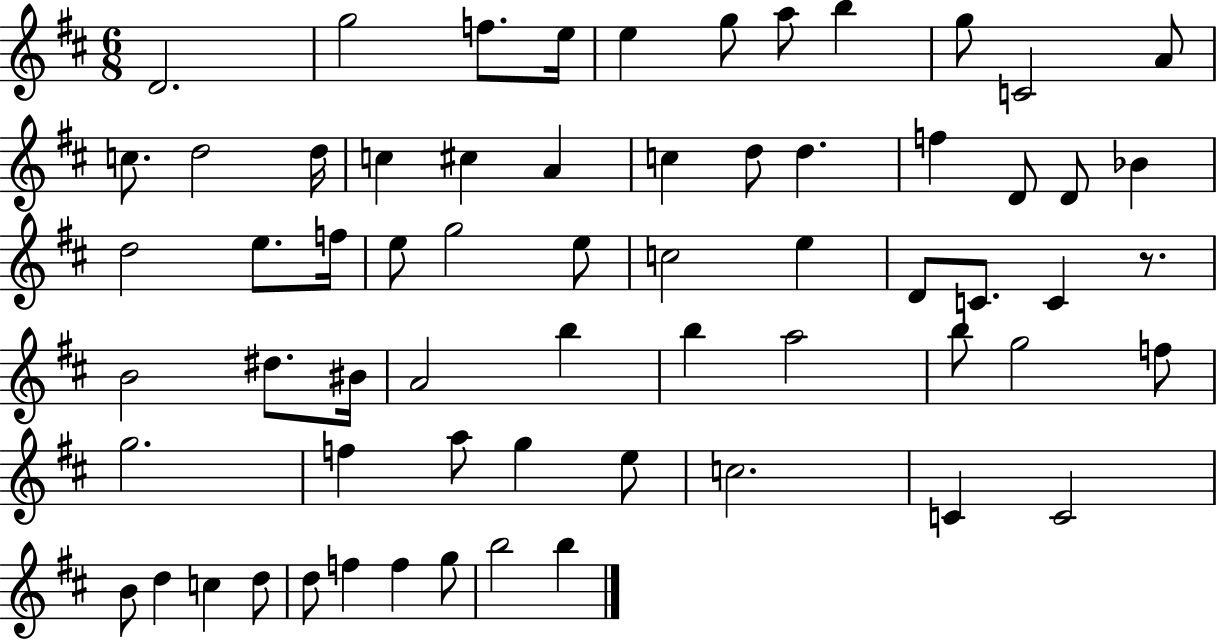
X:1
T:
M:6/8
L:1/8
K:D
D6 | g4 =f3/2 e/2 | e2 g a b2 | g =C4 A |
=c3/2 d4 d/2 | =c2 ^c2 A2 | =c2 d d3 | =f2 D D _B2 |
d4 e3/2 =f/2 | e g4 e | =c4 e2 | D =C3/2 =C2 z3/2 |
B4 ^d3/2 ^B/2 | A4 b2 | b2 a4 | b g4 =f |
g6 | =f2 a g2 e | =c6 | =C2 =C4 |
B d2 =c2 d | d =f2 =f2 g | b4 b2 |]